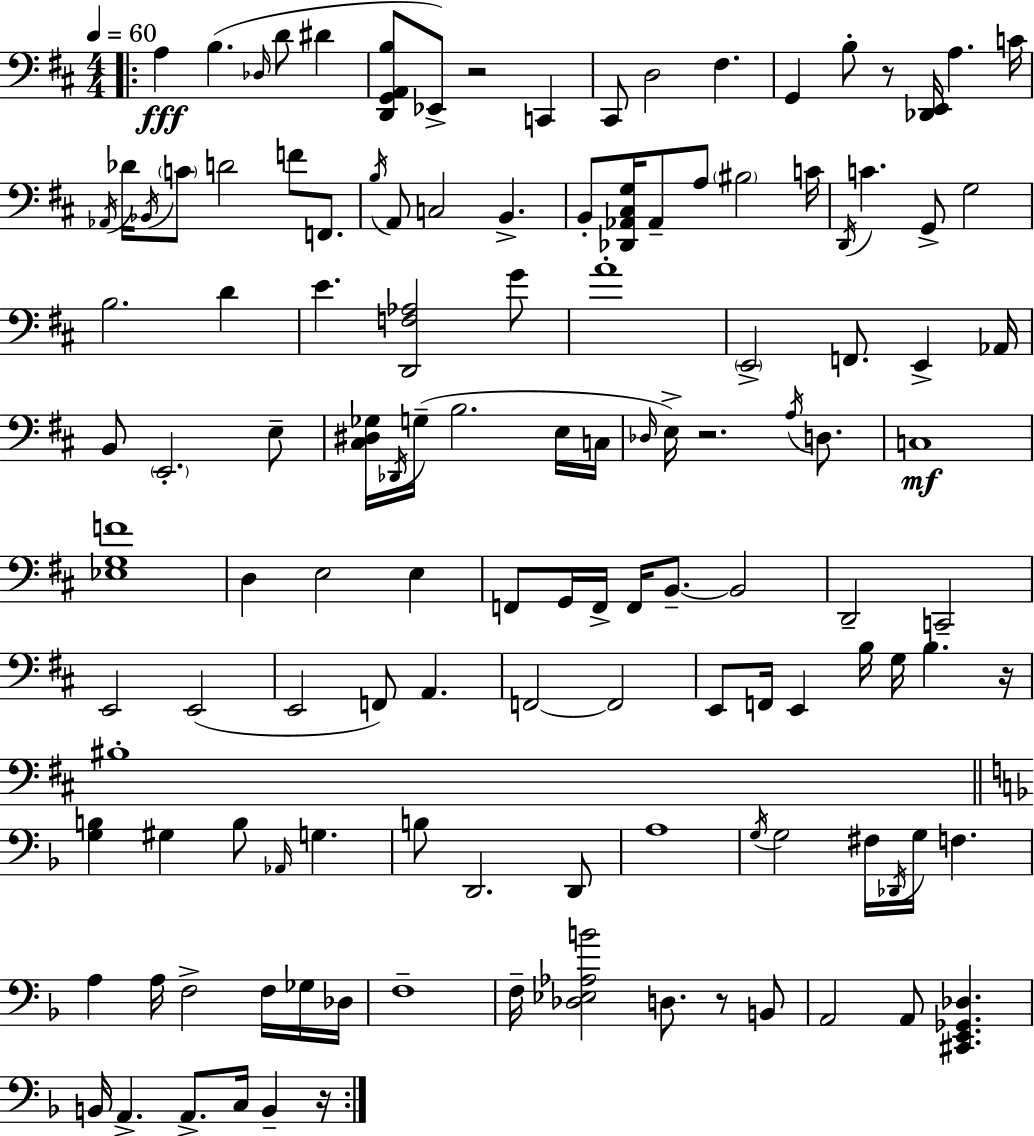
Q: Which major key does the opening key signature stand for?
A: D major